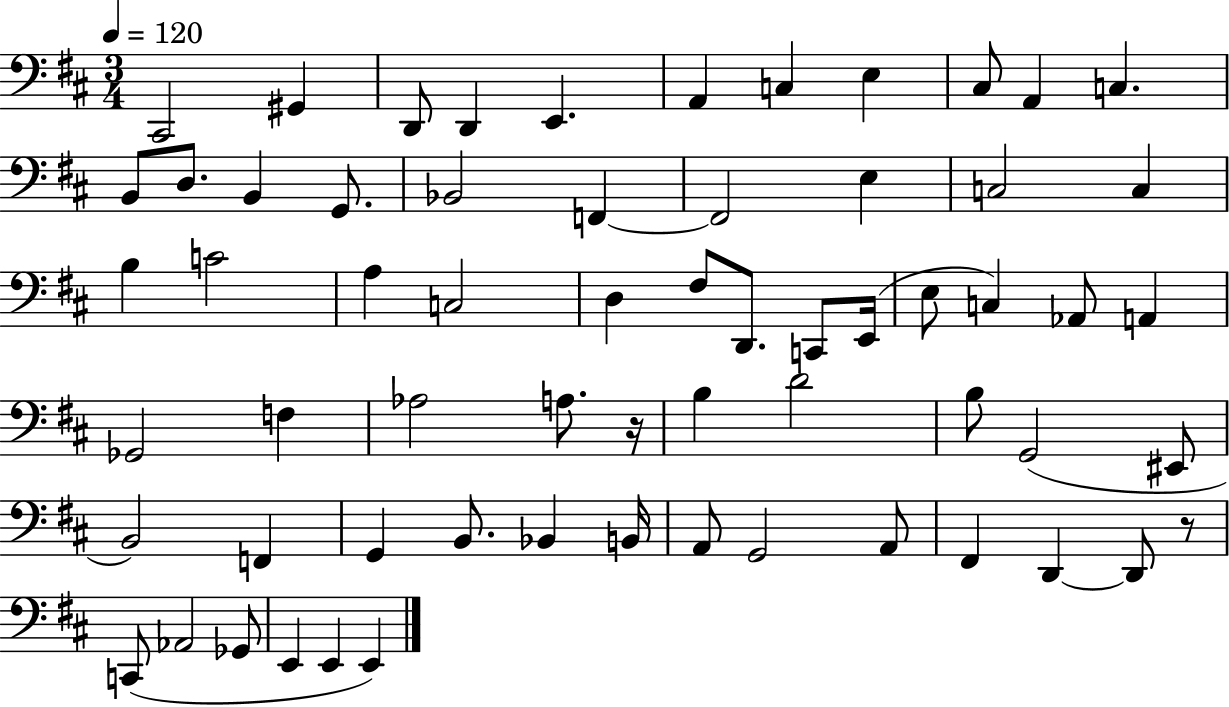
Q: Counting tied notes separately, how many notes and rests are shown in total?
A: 63